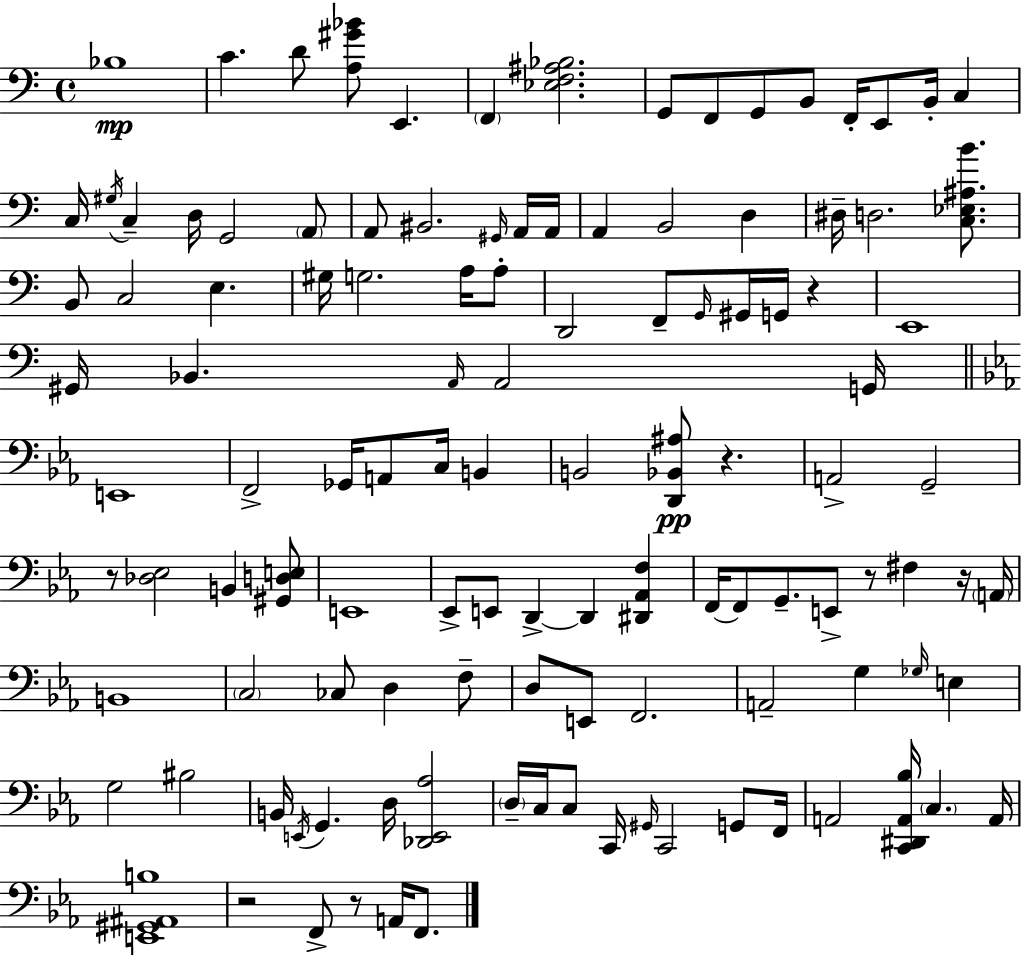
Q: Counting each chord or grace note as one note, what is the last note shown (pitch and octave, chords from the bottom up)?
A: F2